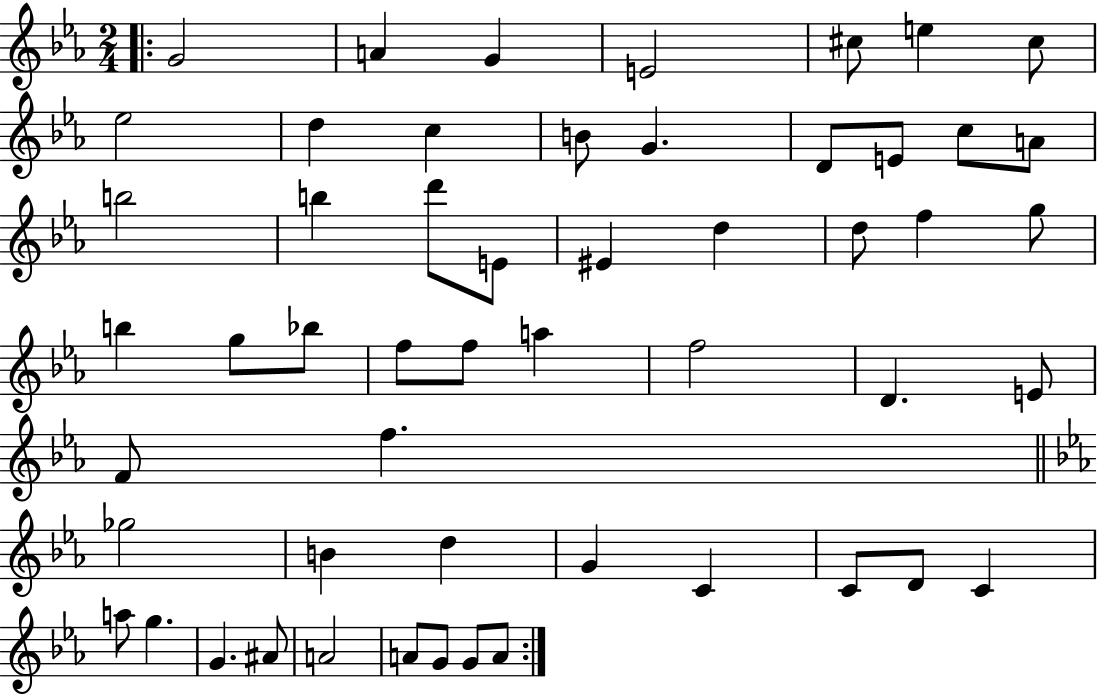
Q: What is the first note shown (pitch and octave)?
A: G4